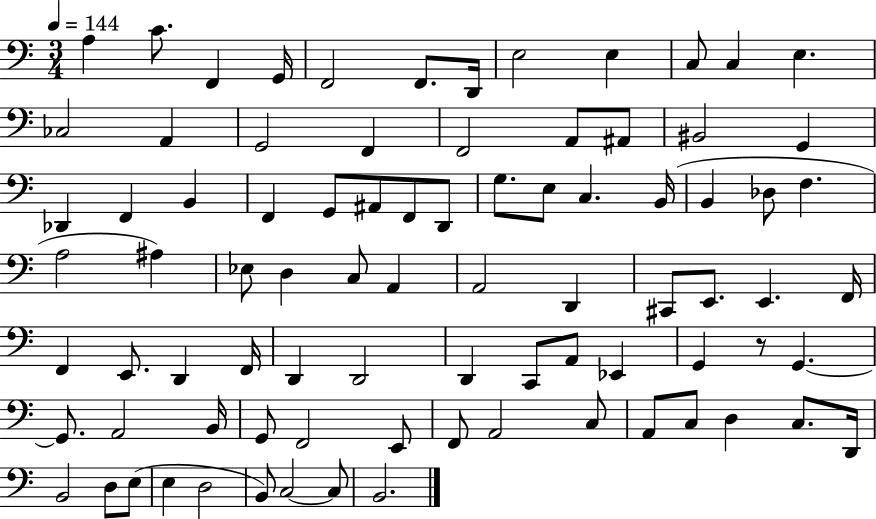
A3/q C4/e. F2/q G2/s F2/h F2/e. D2/s E3/h E3/q C3/e C3/q E3/q. Cb3/h A2/q G2/h F2/q F2/h A2/e A#2/e B#2/h G2/q Db2/q F2/q B2/q F2/q G2/e A#2/e F2/e D2/e G3/e. E3/e C3/q. B2/s B2/q Db3/e F3/q. A3/h A#3/q Eb3/e D3/q C3/e A2/q A2/h D2/q C#2/e E2/e. E2/q. F2/s F2/q E2/e. D2/q F2/s D2/q D2/h D2/q C2/e A2/e Eb2/q G2/q R/e G2/q. G2/e. A2/h B2/s G2/e F2/h E2/e F2/e A2/h C3/e A2/e C3/e D3/q C3/e. D2/s B2/h D3/e E3/e E3/q D3/h B2/e C3/h C3/e B2/h.